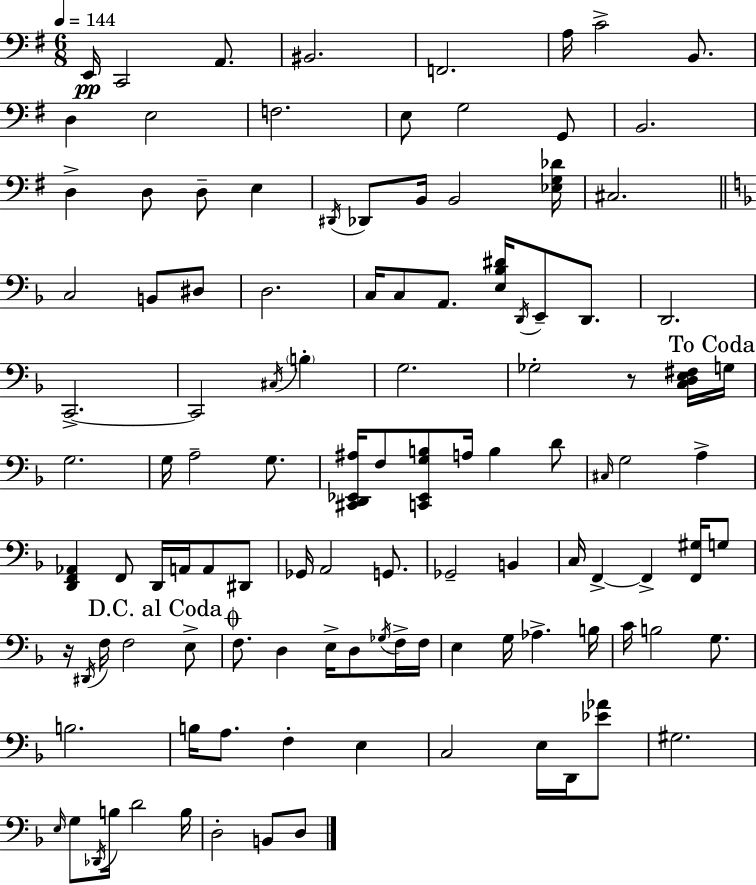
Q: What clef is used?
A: bass